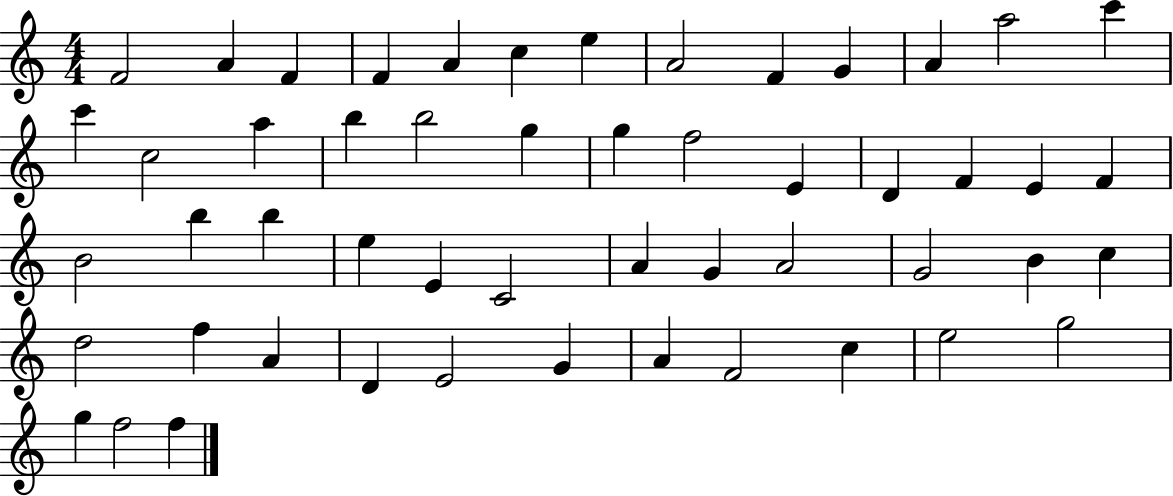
X:1
T:
M:4/4
L:1/8
K:C
F4 A2 F2 | F2 A2 c2 e2 | A4 F2 G2 | A2 a4 c'2 |
c'2 c4 a2 | b2 b4 g2 | g2 f4 E2 | D2 F2 E2 F2 |
B4 b2 b2 | e2 E2 C4 | A2 G2 A4 | G4 B2 c2 |
d4 f2 A2 | D2 E4 G2 | A2 F4 c2 | e4 g4 |
g2 f4 f2 |]